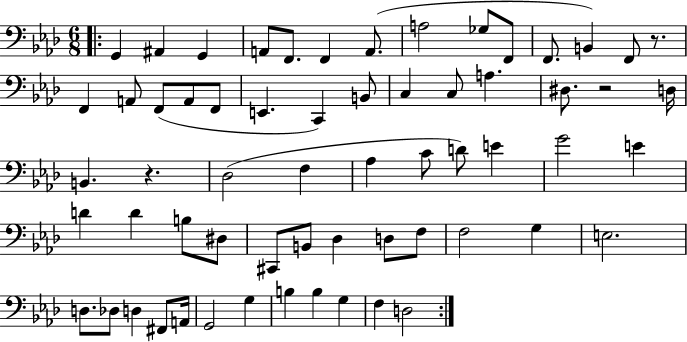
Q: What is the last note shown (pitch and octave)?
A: D3